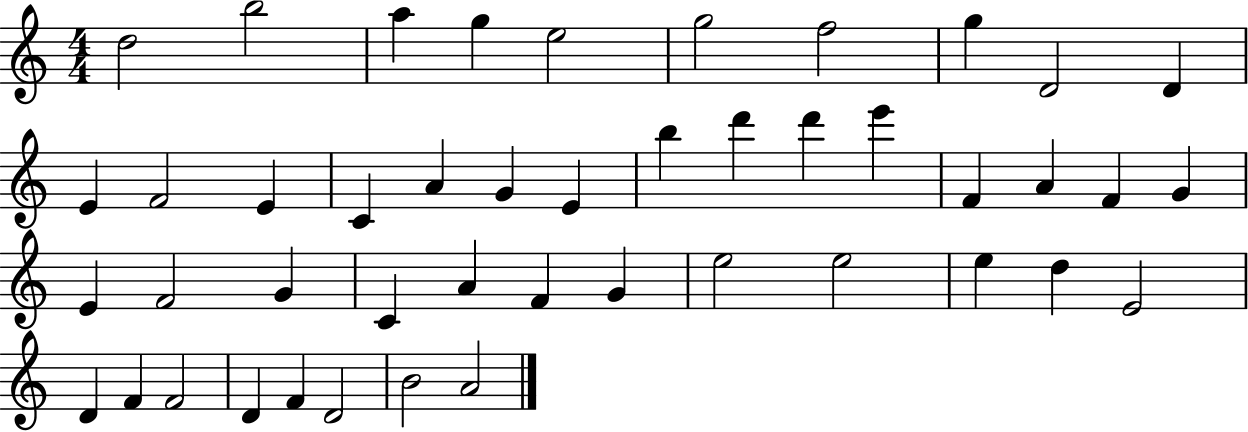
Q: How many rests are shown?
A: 0